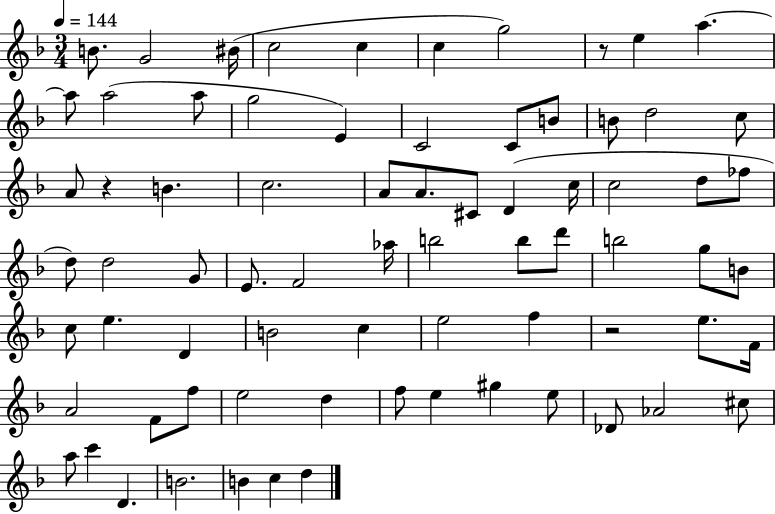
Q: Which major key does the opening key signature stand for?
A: F major